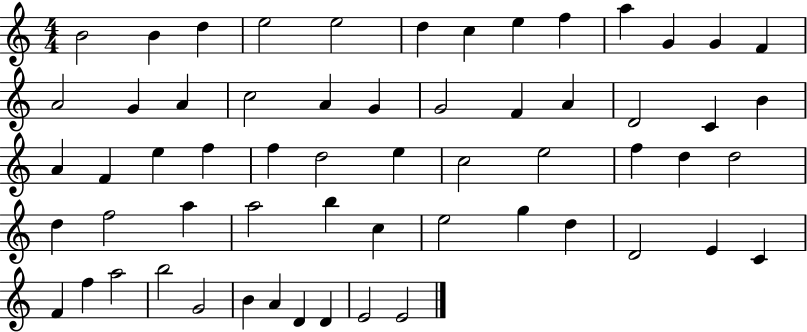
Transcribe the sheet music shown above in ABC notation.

X:1
T:
M:4/4
L:1/8
K:C
B4 B2 d2 | e4 e4 | d2 c2 e2 f2 | a2 G2 G2 F2 |
A4 G2 A2 | c4 A2 G2 | G4 F2 A2 | D4 C2 B2 |
A2 F2 e2 f2 | f2 d4 e2 | c4 e4 | f2 d2 d4 |
d2 f4 a2 | a4 b2 c2 | e4 g2 d2 | D4 E2 C2 |
F2 f2 a4 | b4 G4 | B2 A2 D2 D2 | E4 E4 |]